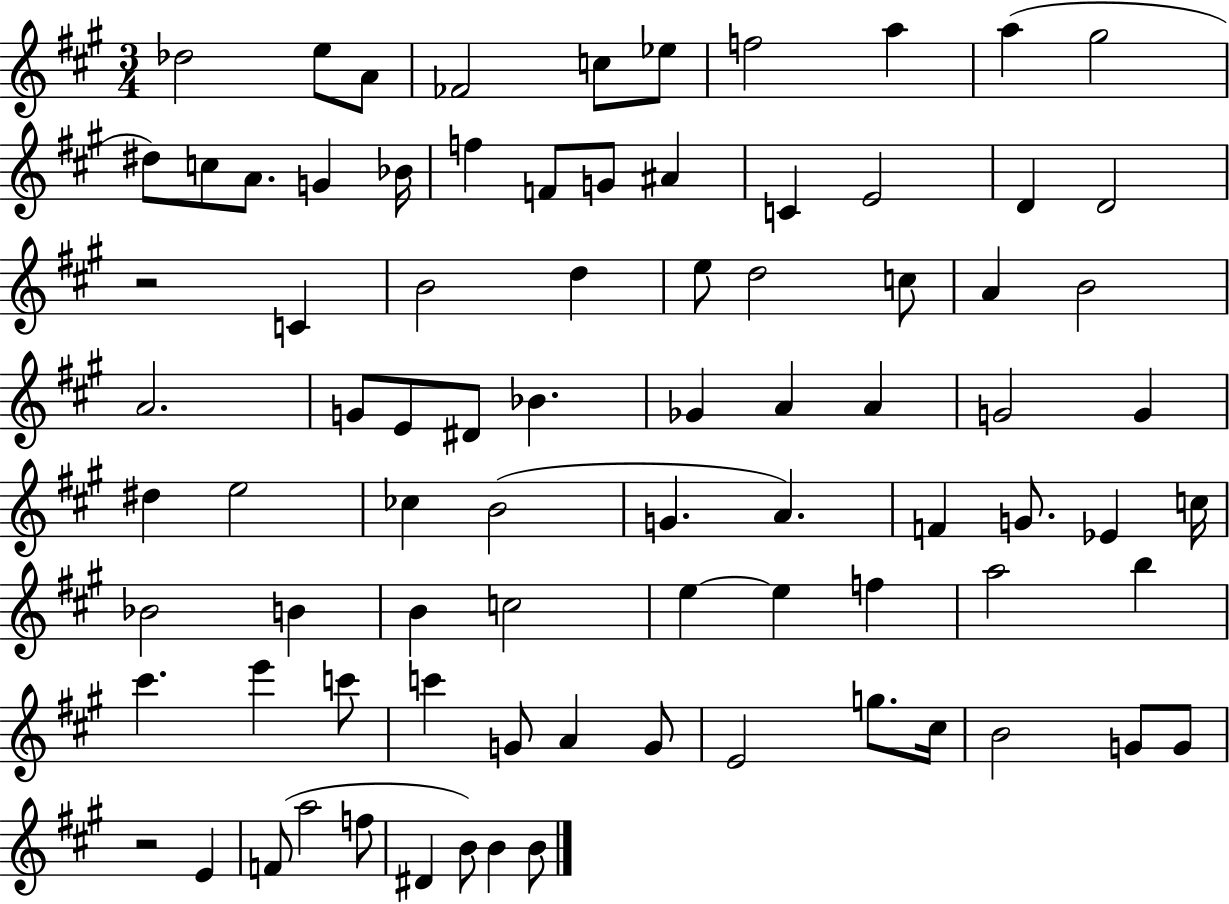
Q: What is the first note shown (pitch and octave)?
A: Db5